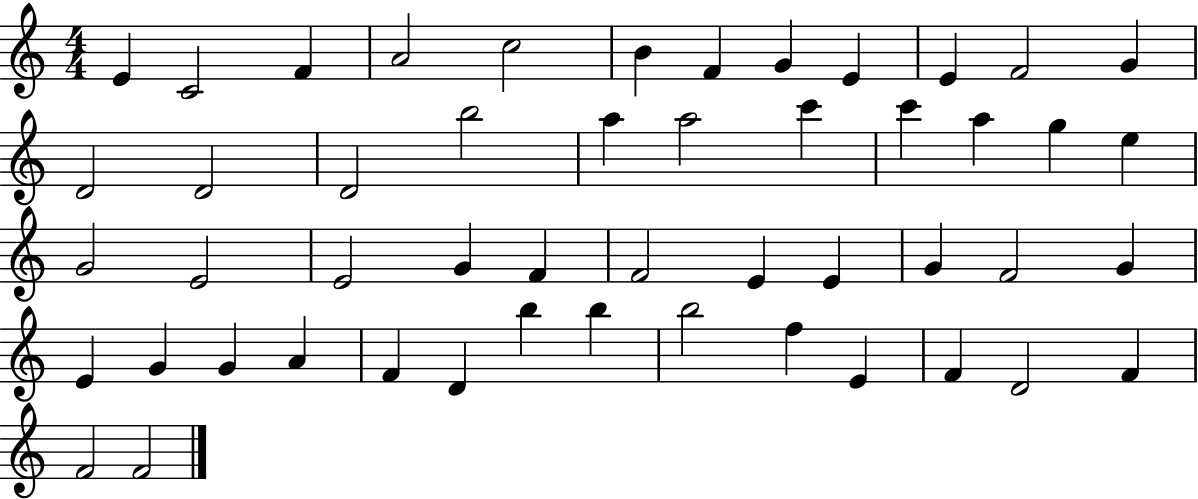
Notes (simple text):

E4/q C4/h F4/q A4/h C5/h B4/q F4/q G4/q E4/q E4/q F4/h G4/q D4/h D4/h D4/h B5/h A5/q A5/h C6/q C6/q A5/q G5/q E5/q G4/h E4/h E4/h G4/q F4/q F4/h E4/q E4/q G4/q F4/h G4/q E4/q G4/q G4/q A4/q F4/q D4/q B5/q B5/q B5/h F5/q E4/q F4/q D4/h F4/q F4/h F4/h